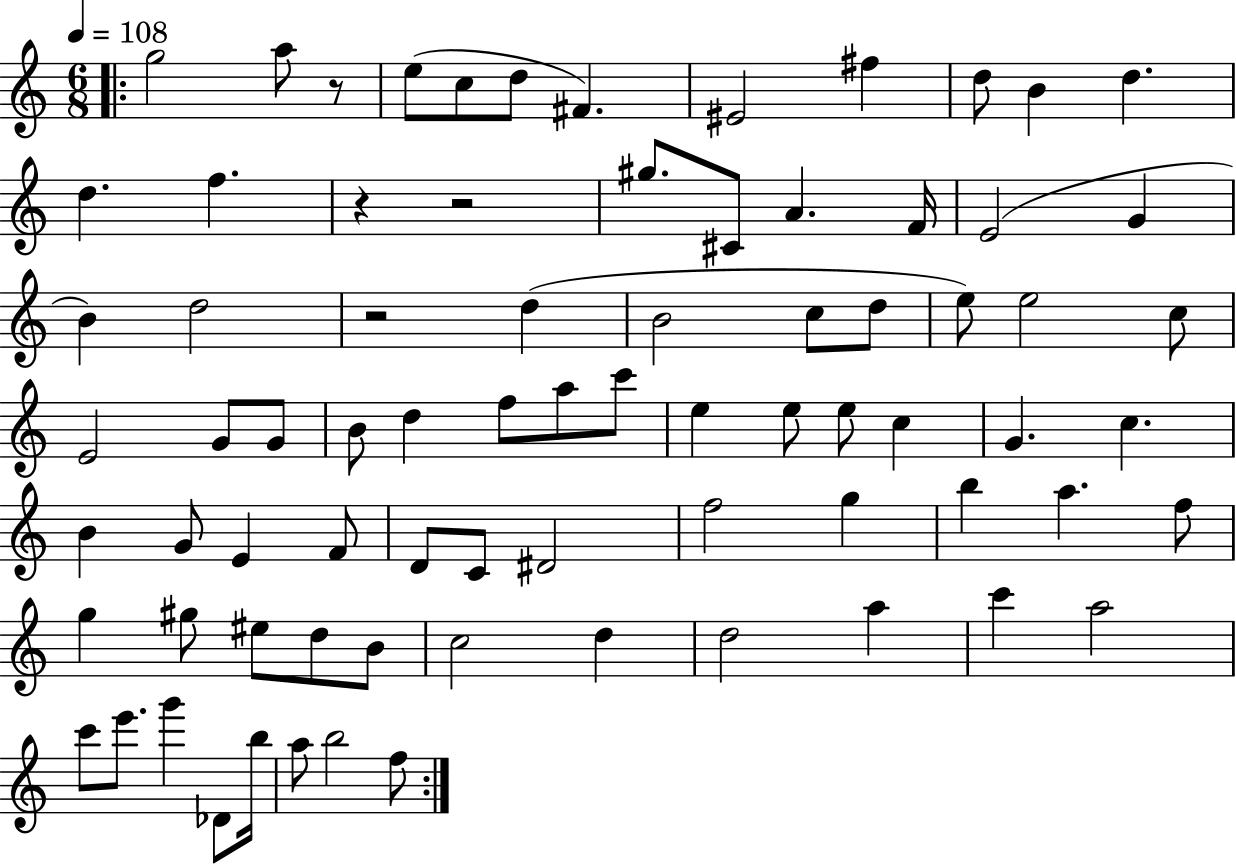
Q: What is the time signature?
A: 6/8